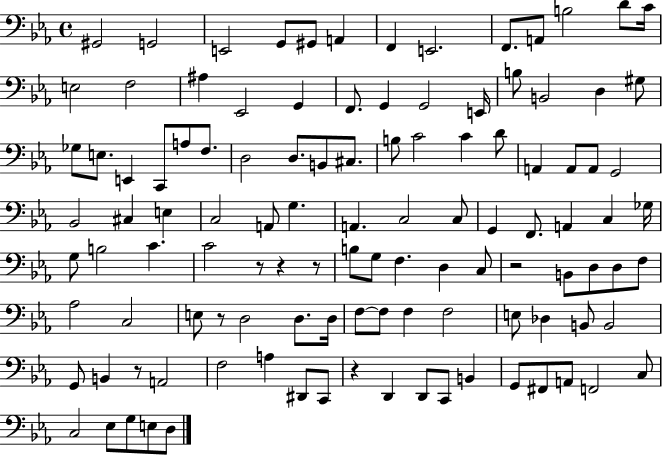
{
  \clef bass
  \time 4/4
  \defaultTimeSignature
  \key ees \major
  gis,2 g,2 | e,2 g,8 gis,8 a,4 | f,4 e,2. | f,8. a,8 b2 d'8 c'16 | \break e2 f2 | ais4 ees,2 g,4 | f,8. g,4 g,2 e,16 | b8 b,2 d4 gis8 | \break ges8 e8. e,4 c,8 a8 f8. | d2 d8. b,8 cis8. | b8 c'2 c'4 d'8 | a,4 a,8 a,8 g,2 | \break bes,2 cis4 e4 | c2 a,8 g4. | a,4. c2 c8 | g,4 f,8. a,4 c4 ges16 | \break g8 b2 c'4. | c'2 r8 r4 r8 | b8 g8 f4. d4 c8 | r2 b,8 d8 d8 f8 | \break aes2 c2 | e8 r8 d2 d8. d16 | f8~ f8 f4 f2 | e8 des4 b,8 b,2 | \break g,8 b,4 r8 a,2 | f2 a4 dis,8 c,8 | r4 d,4 d,8 c,8 b,4 | g,8 fis,8 a,8 f,2 c8 | \break c2 ees8 g8 e8 d8 | \bar "|."
}